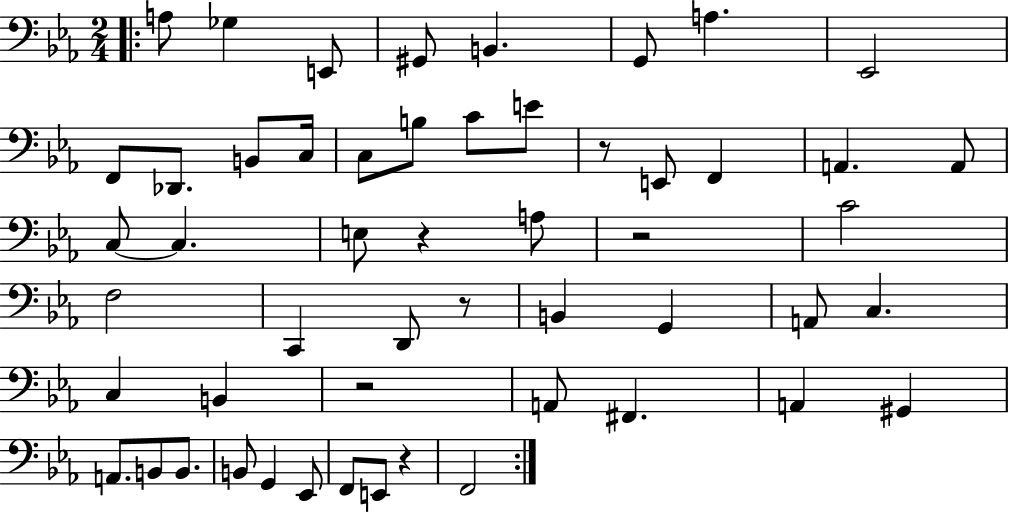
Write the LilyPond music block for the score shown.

{
  \clef bass
  \numericTimeSignature
  \time 2/4
  \key ees \major
  \repeat volta 2 { \bar ".|:" a8 ges4 e,8 | gis,8 b,4. | g,8 a4. | ees,2 | \break f,8 des,8. b,8 c16 | c8 b8 c'8 e'8 | r8 e,8 f,4 | a,4. a,8 | \break c8~ c4. | e8 r4 a8 | r2 | c'2 | \break f2 | c,4 d,8 r8 | b,4 g,4 | a,8 c4. | \break c4 b,4 | r2 | a,8 fis,4. | a,4 gis,4 | \break a,8. b,8 b,8. | b,8 g,4 ees,8 | f,8 e,8 r4 | f,2 | \break }
}